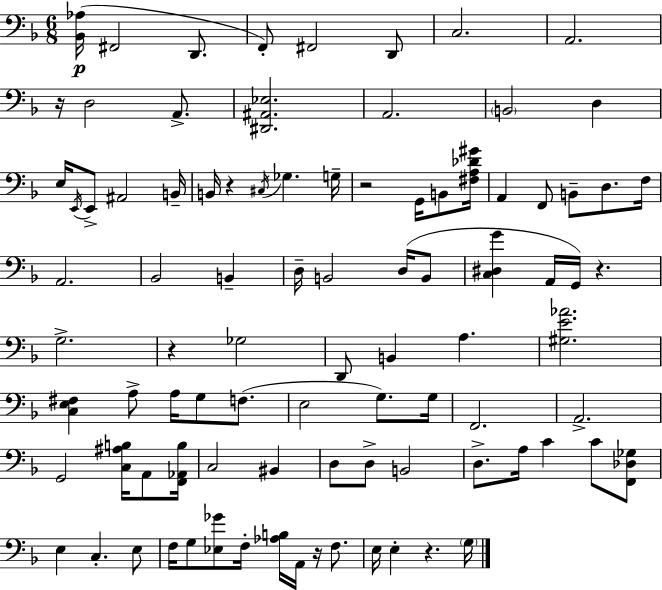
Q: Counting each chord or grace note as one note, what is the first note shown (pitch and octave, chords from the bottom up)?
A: [Bb2,Ab3]